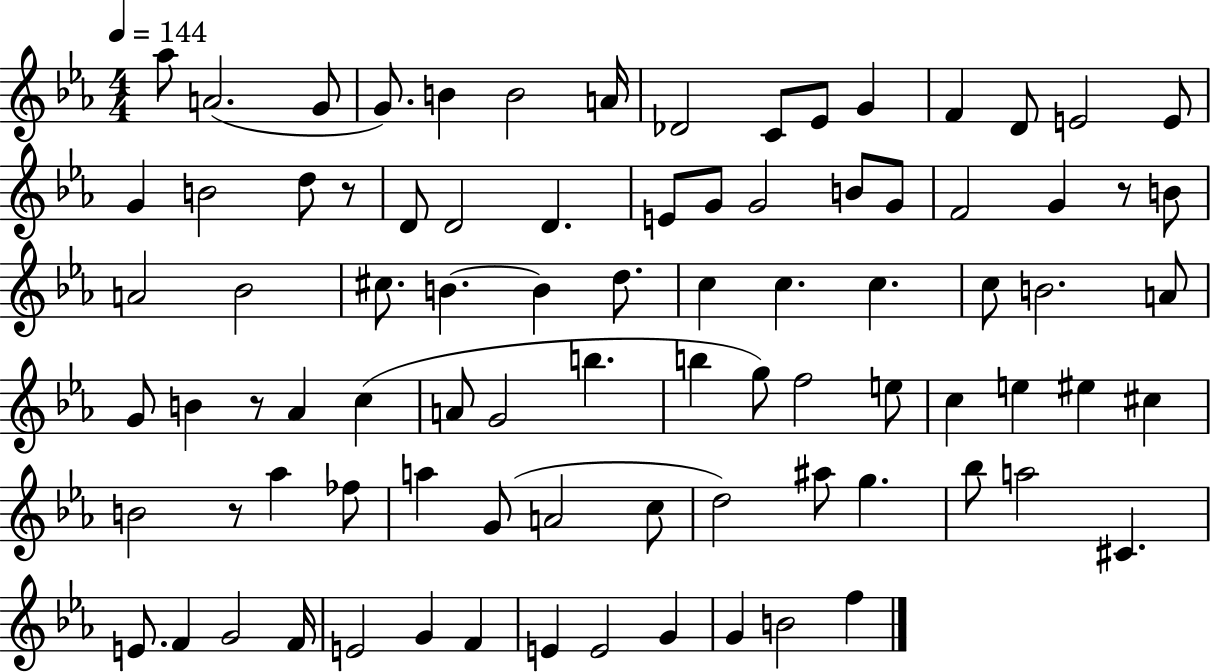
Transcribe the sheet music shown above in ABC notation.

X:1
T:
M:4/4
L:1/8
Q:1/4=144
K:Eb
a (=A6 G | G3/2) =B2 =B4 =A/2 | _D4 C E G2 | F2 D =E4 =E |
G2 =B4 d z | D D4 D3 | =E G G4 =B G | F4 G2 z =B |
=A4 B4 | ^c3/2 =B3- =B2 d3/2 | c2 c3 c3 | c =B6 =A |
G =B2 z A2 (c2 | =A G4 =b3 | =b2 g) f4 =e | c2 =e2 ^e2 ^c2 |
=B4 z a2 _f | =a2 (G =A4 c | d4) ^a g3 | b =a4 ^C3 |
=E3/2 F2 G4 F/2 | =E4 G2 F2 | =E2 =E4 G2 | G2 =B4 f2 |]